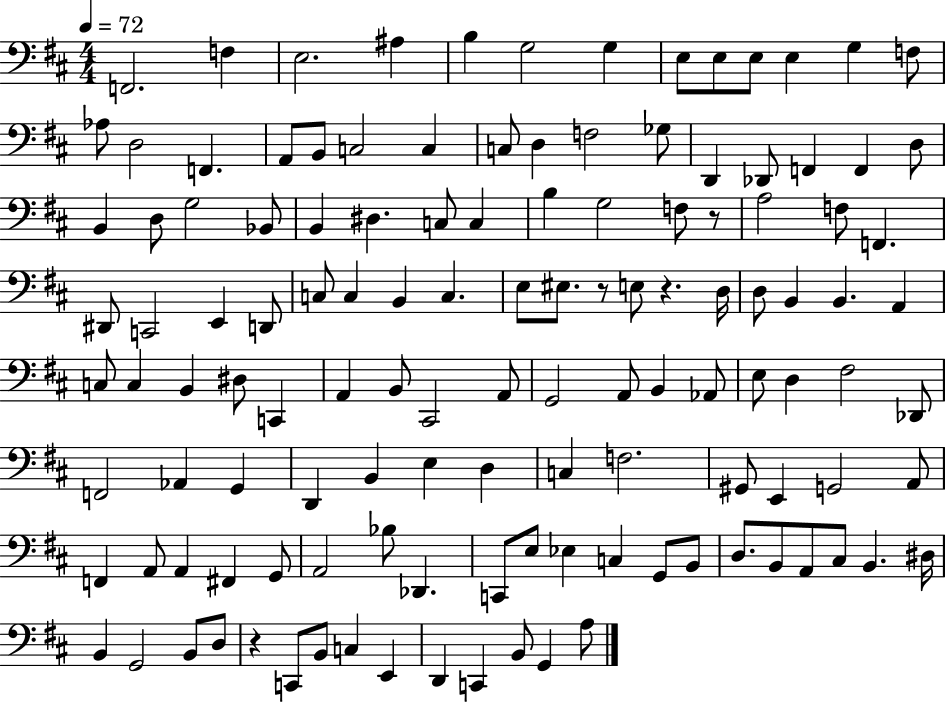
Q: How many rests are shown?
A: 4